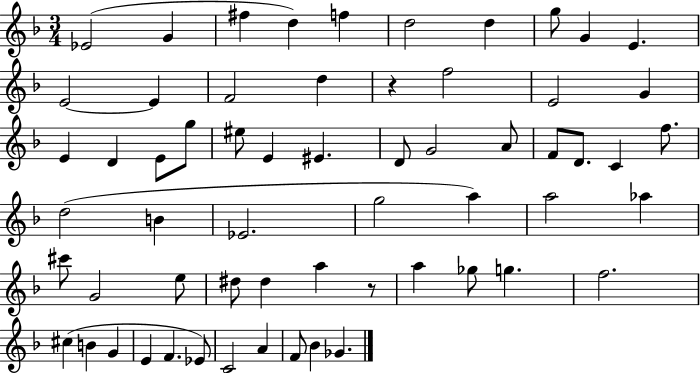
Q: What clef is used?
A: treble